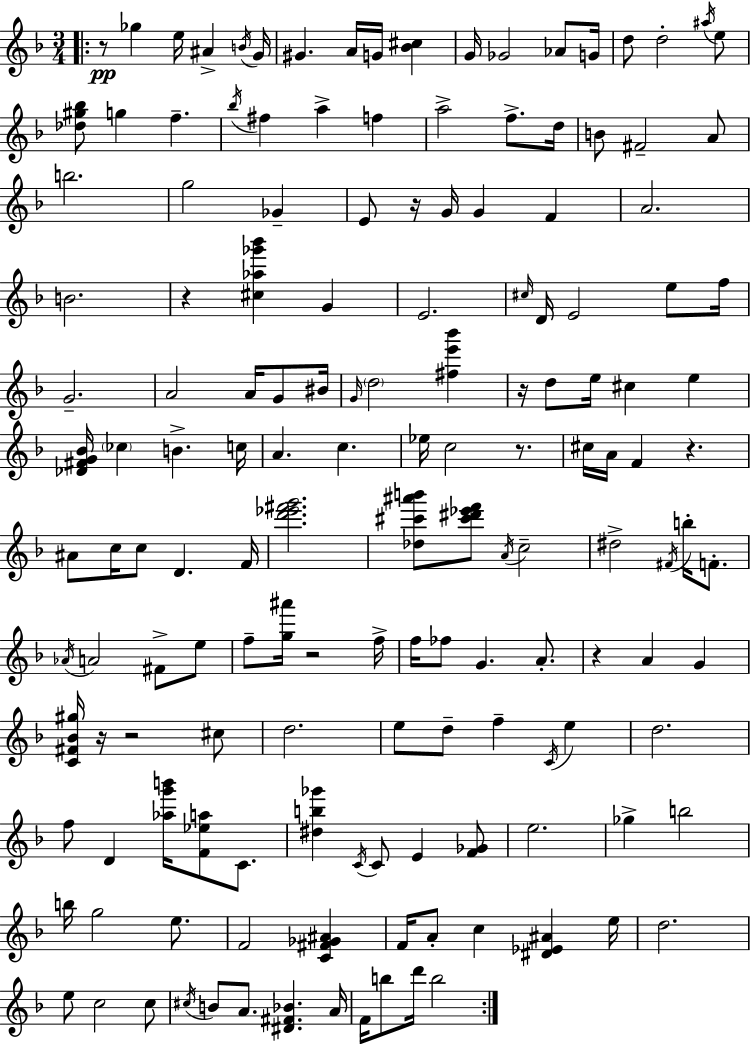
{
  \clef treble
  \numericTimeSignature
  \time 3/4
  \key d \minor
  \repeat volta 2 { \bar ".|:" r8\pp ges''4 e''16 ais'4-> \acciaccatura { b'16 } g'16 | gis'4. a'16 g'16 <bes' cis''>4 | g'16 ges'2 aes'8 g'16 | d''8 d''2-. \acciaccatura { ais''16 } e''8 | \break <des'' gis'' bes''>8 g''4 f''4.-- | \acciaccatura { bes''16 } fis''4 a''4-> f''4 | a''2-> f''8.-> d''16 | b'8 fis'2-- a'8 | \break b''2. | g''2 ges'4-- | e'8 r16 g'16 g'4 f'4 | a'2. | \break b'2. | r4 <cis'' aes'' ges''' bes'''>4 g'4 | e'2. | \grace { cis''16 } d'16 e'2 e''8 f''16 | \break g'2.-- | a'2 a'16 g'8 bis'16 | \grace { g'16 } \parenthesize d''2 <fis'' e''' bes'''>4 | r16 d''8 e''16 cis''4 e''4 | \break <des' fis' g' bes'>16 \parenthesize ces''4 b'4.-> c''16 | a'4. c''4. | ees''16 c''2 r8. | cis''16 a'16 f'4 r4. | \break ais'8 c''16 c''8 d'4. f'16 | <d''' ees''' fis''' g'''>2. | <des'' cis''' ais''' b'''>8 <cis''' dis''' ees''' f'''>8 \acciaccatura { a'16 } c''2-- | dis''2-> \acciaccatura { fis'16 } b''16-. f'8.-. | \break \acciaccatura { aes'16 } a'2 fis'8-> e''8 | f''8-- <g'' ais'''>16 r2 f''16-> | f''16 fes''8 g'4. a'8.-. | r4 a'4 g'4 | \break <c' fis' bes' gis''>16 r16 r2 cis''8 | d''2. | e''8 d''8-- f''4-- \acciaccatura { c'16 } e''4 | d''2. | \break f''8 d'4 <aes'' g''' b'''>16 <f' ees'' a''>8 c'8. | <dis'' b'' ges'''>4 \acciaccatura { c'16 } c'8 e'4 <f' ges'>8 | e''2. | ges''4-> b''2 | \break b''16 g''2 e''8. | f'2 <c' fis' ges' ais'>4 | f'16 a'8-. c''4 <dis' ees' ais'>4 e''16 | d''2. | \break e''8 c''2 c''8 | \acciaccatura { cis''16 } b'8 a'8. <dis' fis' bes'>4. a'16 | f'16 b''8 d'''16 b''2 | }
}